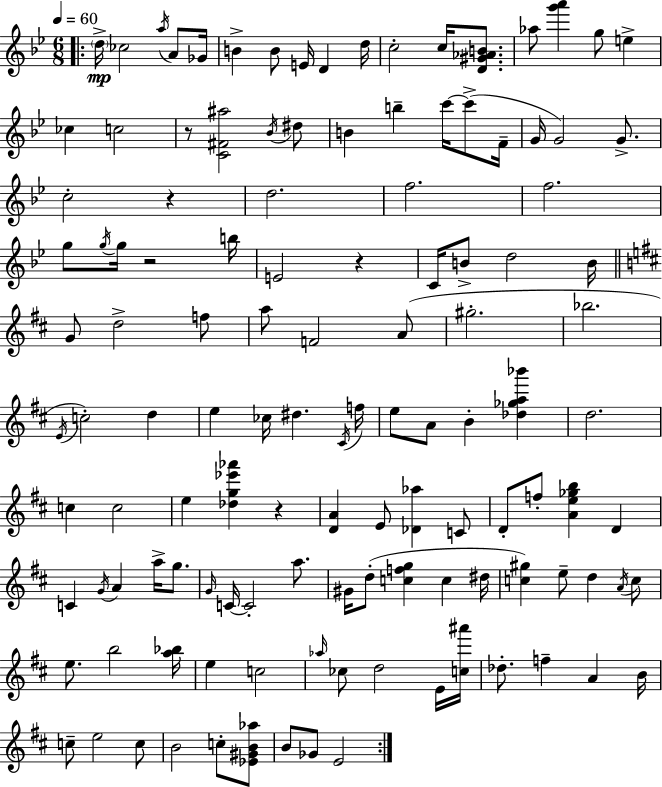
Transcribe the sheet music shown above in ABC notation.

X:1
T:
M:6/8
L:1/8
Q:1/4=60
K:Gm
|: !mp!!accent!d/2 _c4 {/a/2} A _G/2 | !accent!=B2 =B =E/2 D2 d/2 | .c4 c/2 [D^G_A=B]3/2 | _a [g'=a']2 g !accent!=e2 |
_c2 =c4 | z [C^F^a]4 {/B/2} ^d | =B2 !tenuto!=b2 c'/2- (!accent!c' !tenuto!F/2 | G/2 G4) !accent!G3/2 |
.c4 z2 | d6 | f6 | f6 |
g {/g/2} g/2 z4 =b/2 | =E4 z2 | C/2 !accent!=B d4 =B/2 ||
K:Bm
G !accent!d4 =f | a =F4 (A | .^g6 | _b6 |
{/E/2} .=c4) d2 | e2 _c/2 ^d3 {/^C/2} =f/2 | e A .B2 [_d_ga_b']2 | d6 |
=c2 =c4 | e2 [_dg_e'_a']2 z2 | [DA]2 E [_D_a]2 =C | .D .=f [Ae_gb]2 D2 |
=C2 {/G/2} A2 !accent!a/2 g3/2 | {G/2} =C/2- .=C4 a3/2 | ^G/2 (.d [=c=f=g]2 =c2 ^d/2 | [=c^g]2) !tenuto!e d2 {/A/2} =c |
e3/2 b4 [a_b]/2 | e2 =c4 | {_a/2} _c d4 E/2 [=c^a']/2 | ._d3/2 !tenuto!=f2 A2 B/2 |
!tenuto!=c e4 =c | B4 .=c [_E^GB_a] | B _G E4 :|